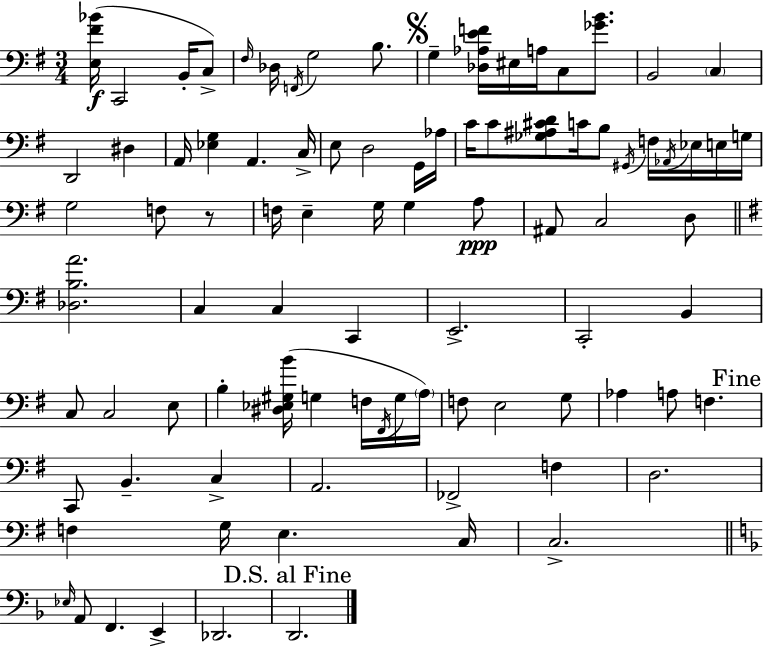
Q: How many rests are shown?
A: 1